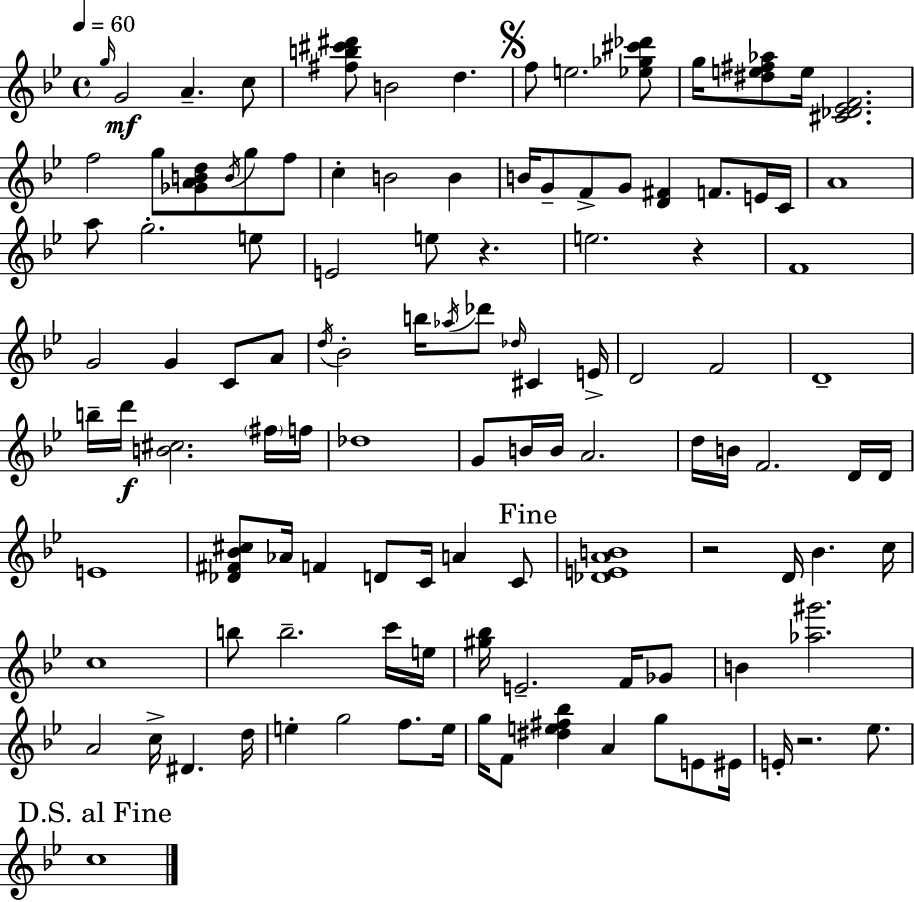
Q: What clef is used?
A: treble